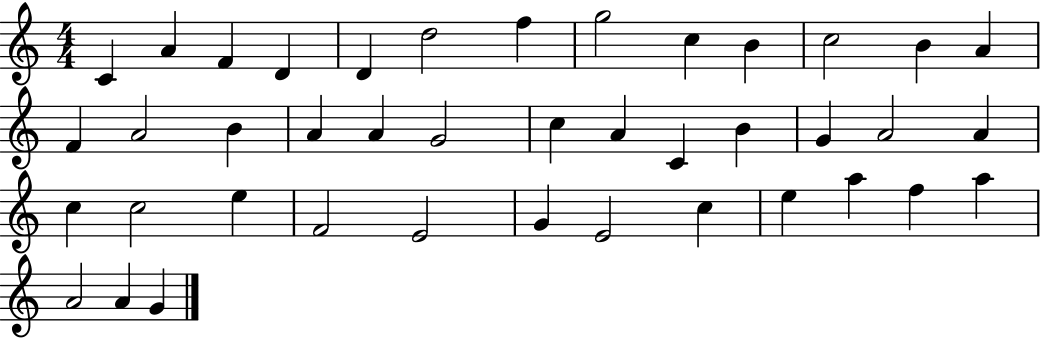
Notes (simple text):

C4/q A4/q F4/q D4/q D4/q D5/h F5/q G5/h C5/q B4/q C5/h B4/q A4/q F4/q A4/h B4/q A4/q A4/q G4/h C5/q A4/q C4/q B4/q G4/q A4/h A4/q C5/q C5/h E5/q F4/h E4/h G4/q E4/h C5/q E5/q A5/q F5/q A5/q A4/h A4/q G4/q